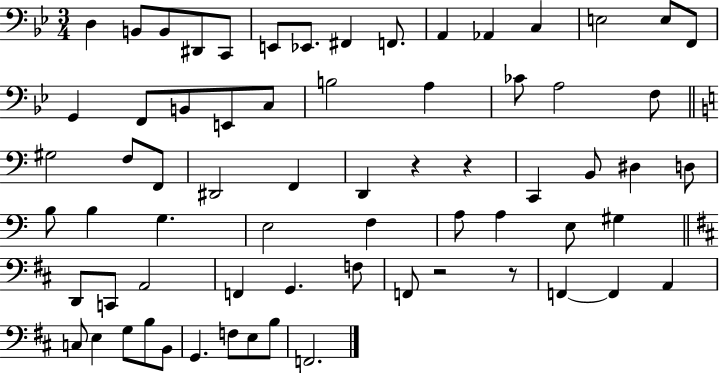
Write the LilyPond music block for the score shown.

{
  \clef bass
  \numericTimeSignature
  \time 3/4
  \key bes \major
  d4 b,8 b,8 dis,8 c,8 | e,8 ees,8. fis,4 f,8. | a,4 aes,4 c4 | e2 e8 f,8 | \break g,4 f,8 b,8 e,8 c8 | b2 a4 | ces'8 a2 f8 | \bar "||" \break \key c \major gis2 f8 f,8 | dis,2 f,4 | d,4 r4 r4 | c,4 b,8 dis4 d8 | \break b8 b4 g4. | e2 f4 | a8 a4 e8 gis4 | \bar "||" \break \key b \minor d,8 c,8 a,2 | f,4 g,4. f8 | f,8 r2 r8 | f,4~ f,4 a,4 | \break c8 e4 g8 b8 b,8 | g,4. f8 e8 b8 | f,2. | \bar "|."
}